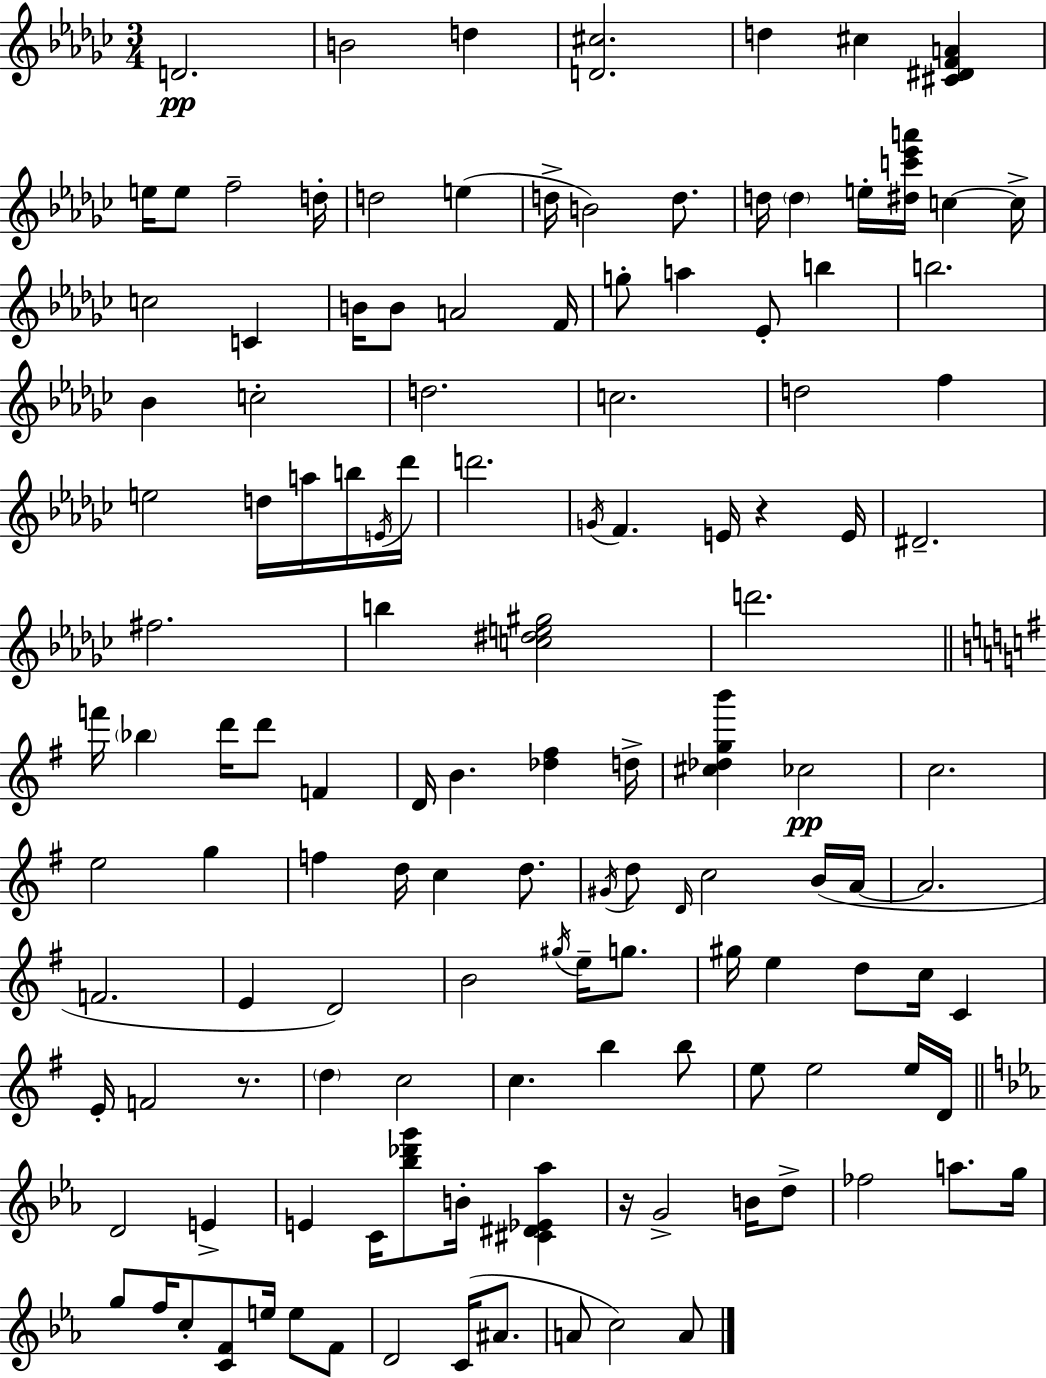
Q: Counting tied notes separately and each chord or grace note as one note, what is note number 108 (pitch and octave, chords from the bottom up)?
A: [Bb5,Db6,G6]